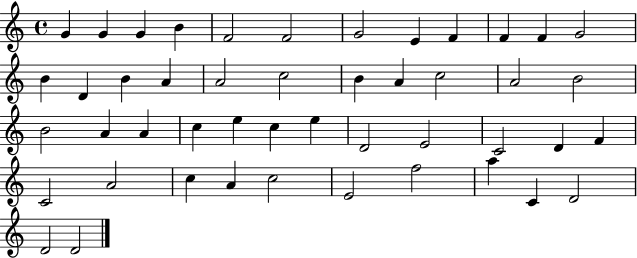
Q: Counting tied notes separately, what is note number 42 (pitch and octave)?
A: F5